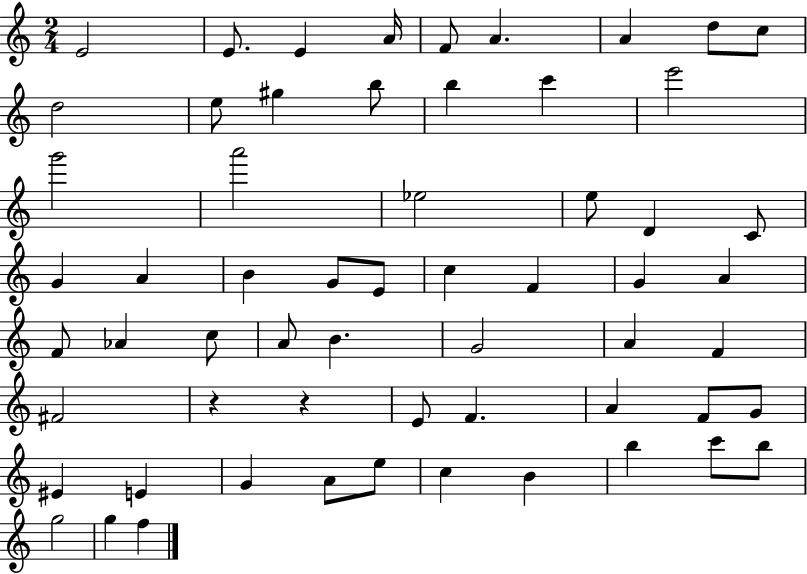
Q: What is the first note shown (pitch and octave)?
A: E4